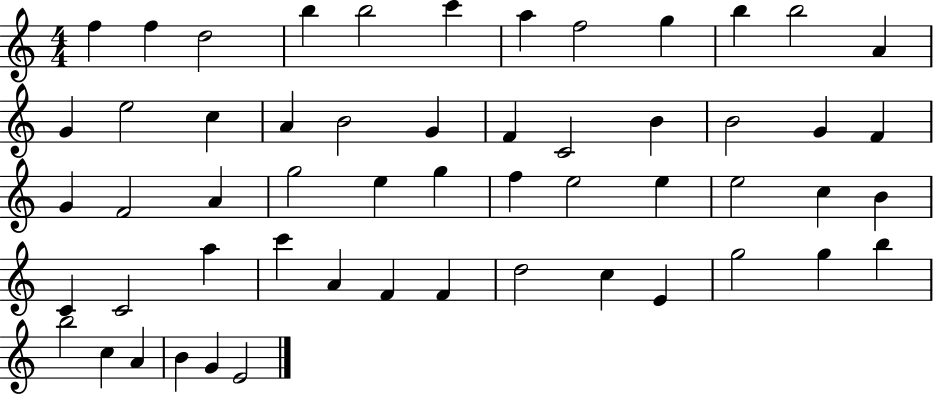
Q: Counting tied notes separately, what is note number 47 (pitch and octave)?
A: G5